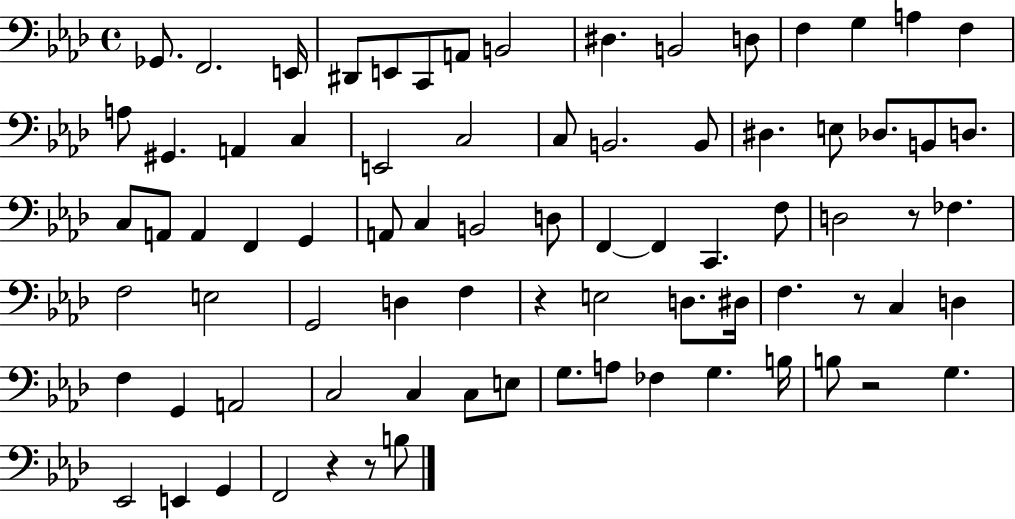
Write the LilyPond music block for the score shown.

{
  \clef bass
  \time 4/4
  \defaultTimeSignature
  \key aes \major
  ges,8. f,2. e,16 | dis,8 e,8 c,8 a,8 b,2 | dis4. b,2 d8 | f4 g4 a4 f4 | \break a8 gis,4. a,4 c4 | e,2 c2 | c8 b,2. b,8 | dis4. e8 des8. b,8 d8. | \break c8 a,8 a,4 f,4 g,4 | a,8 c4 b,2 d8 | f,4~ f,4 c,4. f8 | d2 r8 fes4. | \break f2 e2 | g,2 d4 f4 | r4 e2 d8. dis16 | f4. r8 c4 d4 | \break f4 g,4 a,2 | c2 c4 c8 e8 | g8. a8 fes4 g4. b16 | b8 r2 g4. | \break ees,2 e,4 g,4 | f,2 r4 r8 b8 | \bar "|."
}